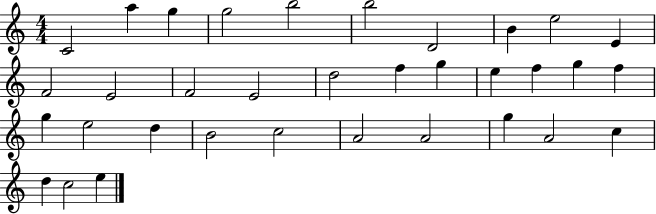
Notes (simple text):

C4/h A5/q G5/q G5/h B5/h B5/h D4/h B4/q E5/h E4/q F4/h E4/h F4/h E4/h D5/h F5/q G5/q E5/q F5/q G5/q F5/q G5/q E5/h D5/q B4/h C5/h A4/h A4/h G5/q A4/h C5/q D5/q C5/h E5/q